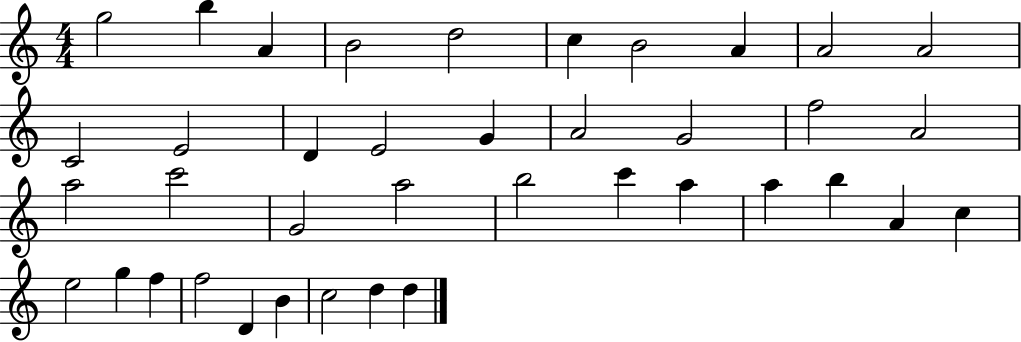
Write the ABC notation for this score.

X:1
T:
M:4/4
L:1/8
K:C
g4 b2 A2 | B4 d4 | c2 B4 A2 | A4 A4 |
C4 E4 | D2 E4 G2 | A4 G4 | f4 A4 |
a4 c'4 | G4 a4 | b4 c'2 a2 | a2 b2 A2 c2 |
e4 g2 f2 | f4 D2 B2 | c4 d2 d2 |]